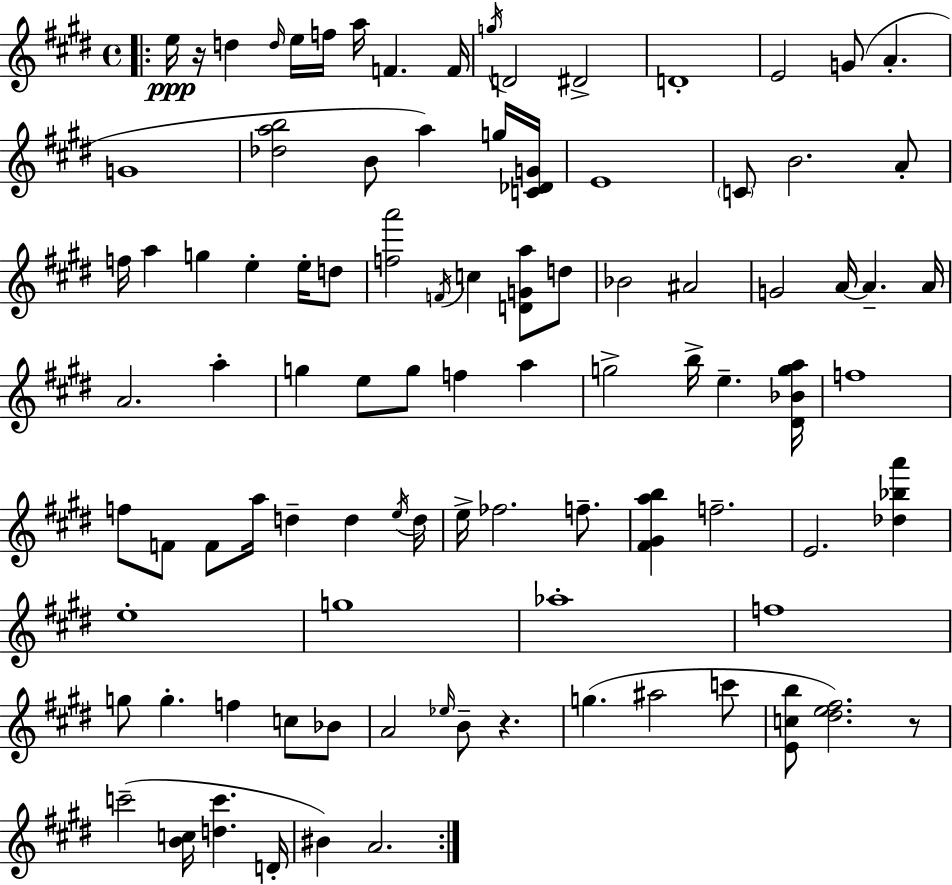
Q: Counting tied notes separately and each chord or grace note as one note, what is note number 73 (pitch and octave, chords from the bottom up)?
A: F5